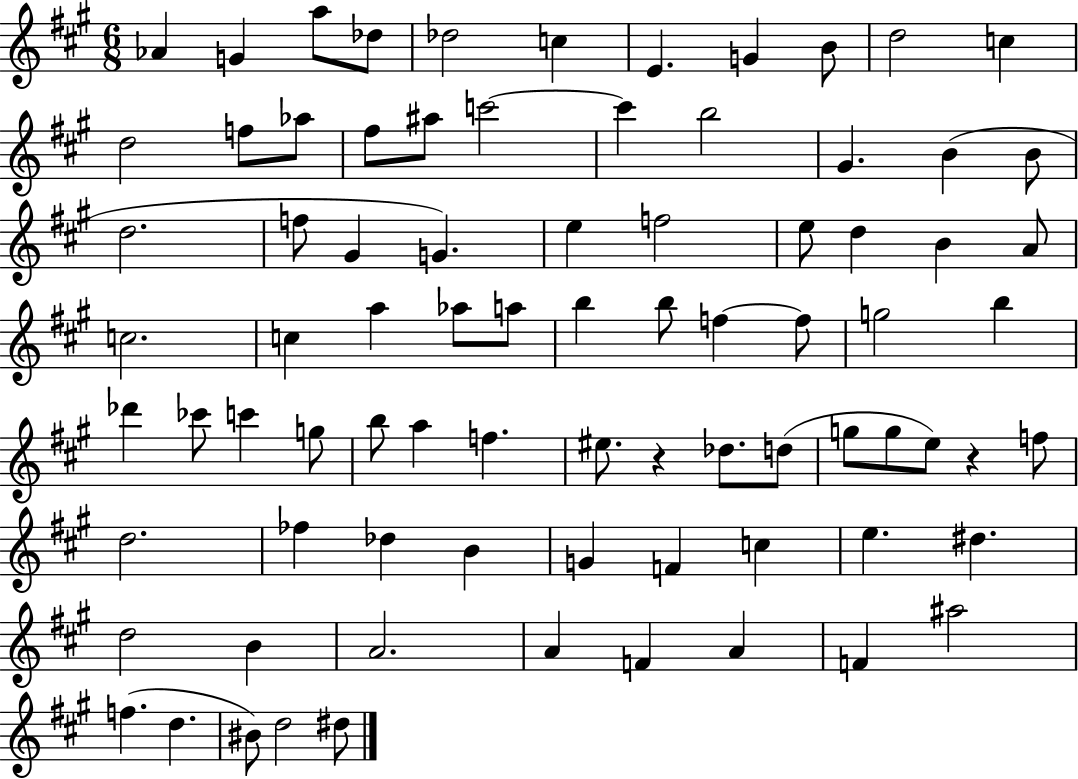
{
  \clef treble
  \numericTimeSignature
  \time 6/8
  \key a \major
  aes'4 g'4 a''8 des''8 | des''2 c''4 | e'4. g'4 b'8 | d''2 c''4 | \break d''2 f''8 aes''8 | fis''8 ais''8 c'''2~ | c'''4 b''2 | gis'4. b'4( b'8 | \break d''2. | f''8 gis'4 g'4.) | e''4 f''2 | e''8 d''4 b'4 a'8 | \break c''2. | c''4 a''4 aes''8 a''8 | b''4 b''8 f''4~ f''8 | g''2 b''4 | \break des'''4 ces'''8 c'''4 g''8 | b''8 a''4 f''4. | eis''8. r4 des''8. d''8( | g''8 g''8 e''8) r4 f''8 | \break d''2. | fes''4 des''4 b'4 | g'4 f'4 c''4 | e''4. dis''4. | \break d''2 b'4 | a'2. | a'4 f'4 a'4 | f'4 ais''2 | \break f''4.( d''4. | bis'8) d''2 dis''8 | \bar "|."
}